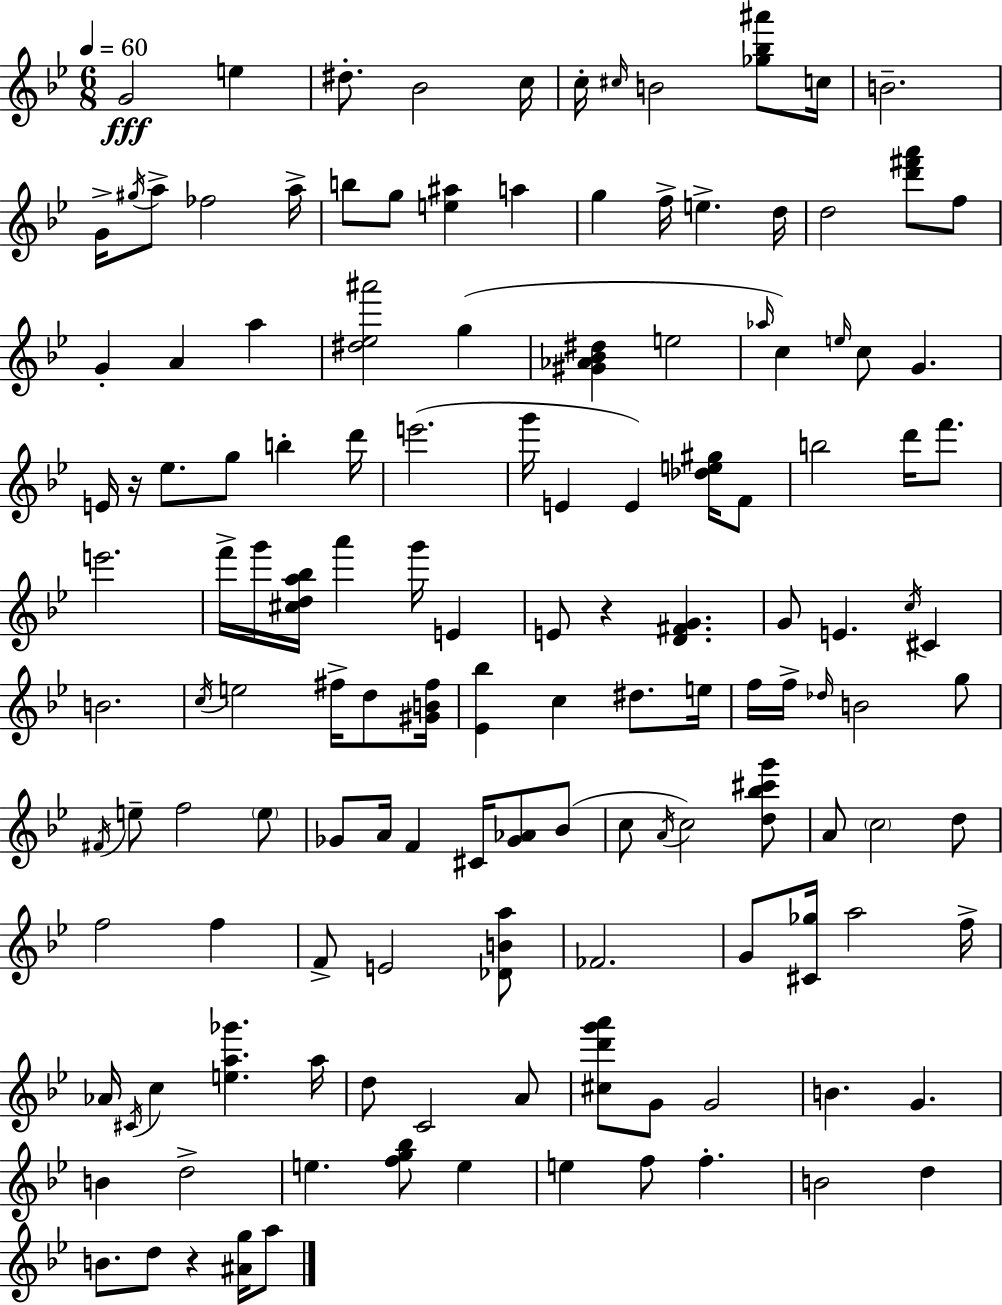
G4/h E5/q D#5/e. Bb4/h C5/s C5/s {C#5/s} B4/h [Gb5,Bb5,A#6]/e C5/s B4/h. G4/s {G#5/s} A5/e Fb5/h A5/s B5/e G5/e [E5,A#5]/q A5/q G5/q F5/s E5/q. D5/s D5/h [D6,F#6,A6]/e F5/e G4/q A4/q A5/q [D#5,Eb5,A#6]/h G5/q [G#4,Ab4,Bb4,D#5]/q E5/h {Ab5/s} C5/q {E5/s} C5/e G4/q. E4/s R/s Eb5/e. G5/e B5/q D6/s E6/h. G6/s E4/q E4/q [Db5,E5,G#5]/s F4/e B5/h D6/s F6/e. E6/h. F6/s G6/s [C#5,D5,A5,Bb5]/s A6/q G6/s E4/q E4/e R/q [D4,F#4,G4]/q. G4/e E4/q. {C5/s} C#4/q B4/h. {C5/s} E5/h F#5/s D5/e [G#4,B4,F#5]/s [Eb4,Bb5]/q C5/q D#5/e. E5/s F5/s F5/s {Db5/s} B4/h G5/e {F#4/s} E5/e F5/h E5/e Gb4/e A4/s F4/q C#4/s [Gb4,Ab4]/e Bb4/e C5/e {A4/s} C5/h [D5,Bb5,C#6,G6]/e A4/e C5/h D5/e F5/h F5/q F4/e E4/h [Db4,B4,A5]/e Fb4/h. G4/e [C#4,Gb5]/s A5/h F5/s Ab4/s {C#4/s} C5/q [E5,A5,Gb6]/q. A5/s D5/e C4/h A4/e [C#5,D6,G6,A6]/e G4/e G4/h B4/q. G4/q. B4/q D5/h E5/q. [F5,G5,Bb5]/e E5/q E5/q F5/e F5/q. B4/h D5/q B4/e. D5/e R/q [A#4,G5]/s A5/e